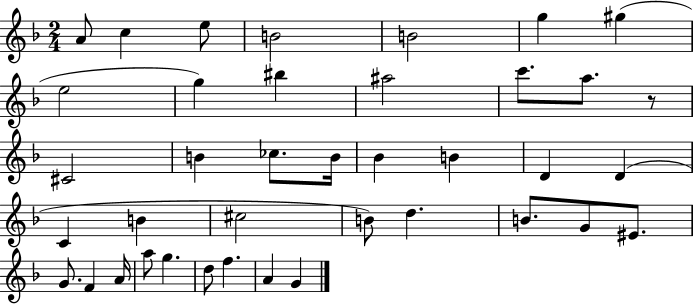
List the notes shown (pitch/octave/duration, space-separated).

A4/e C5/q E5/e B4/h B4/h G5/q G#5/q E5/h G5/q B#5/q A#5/h C6/e. A5/e. R/e C#4/h B4/q Cb5/e. B4/s Bb4/q B4/q D4/q D4/q C4/q B4/q C#5/h B4/e D5/q. B4/e. G4/e E#4/e. G4/e. F4/q A4/s A5/e G5/q. D5/e F5/q. A4/q G4/q